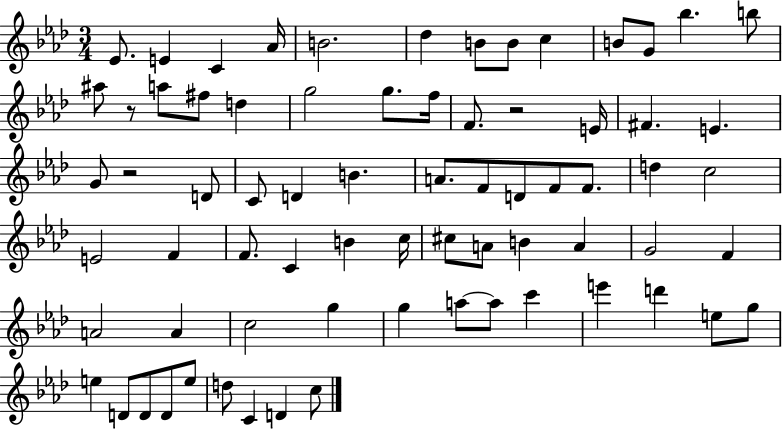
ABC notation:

X:1
T:
M:3/4
L:1/8
K:Ab
E3/2 =E2 C2 A/2 | =B6 | d2 =B =B c2 | =B G _b3 =b |
^a z =a ^f =d2 | g4 g3/2 f/2 | F3/2 z4 =E/2 | ^F3 =E3 |
G z4 =D | C =D2 =B3 | =A3/2 F =D F F3/2 | =d2 c4 |
=E4 F2 | F3/2 C2 =B2 c/2 | ^c =A =B2 =A2 | G4 F2 |
=A4 =A2 | c4 g2 | g2 =a- =a c'2 | =e'2 =d'2 =e g |
=e2 =D =D =D =e | =d C2 =D2 c |]